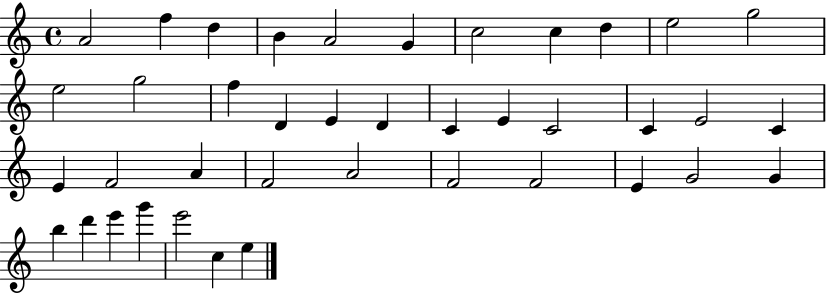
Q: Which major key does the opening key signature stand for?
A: C major